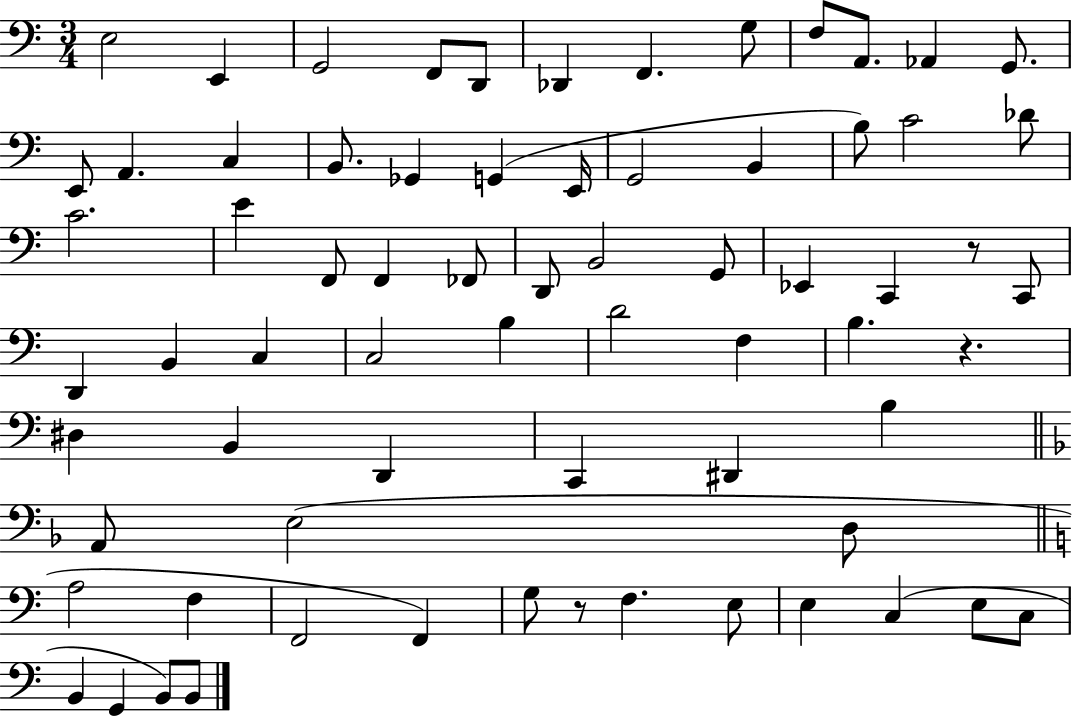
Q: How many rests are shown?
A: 3